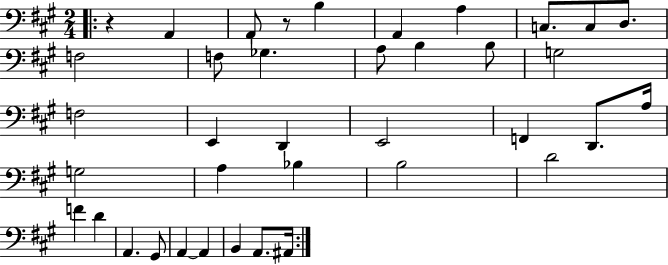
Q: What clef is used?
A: bass